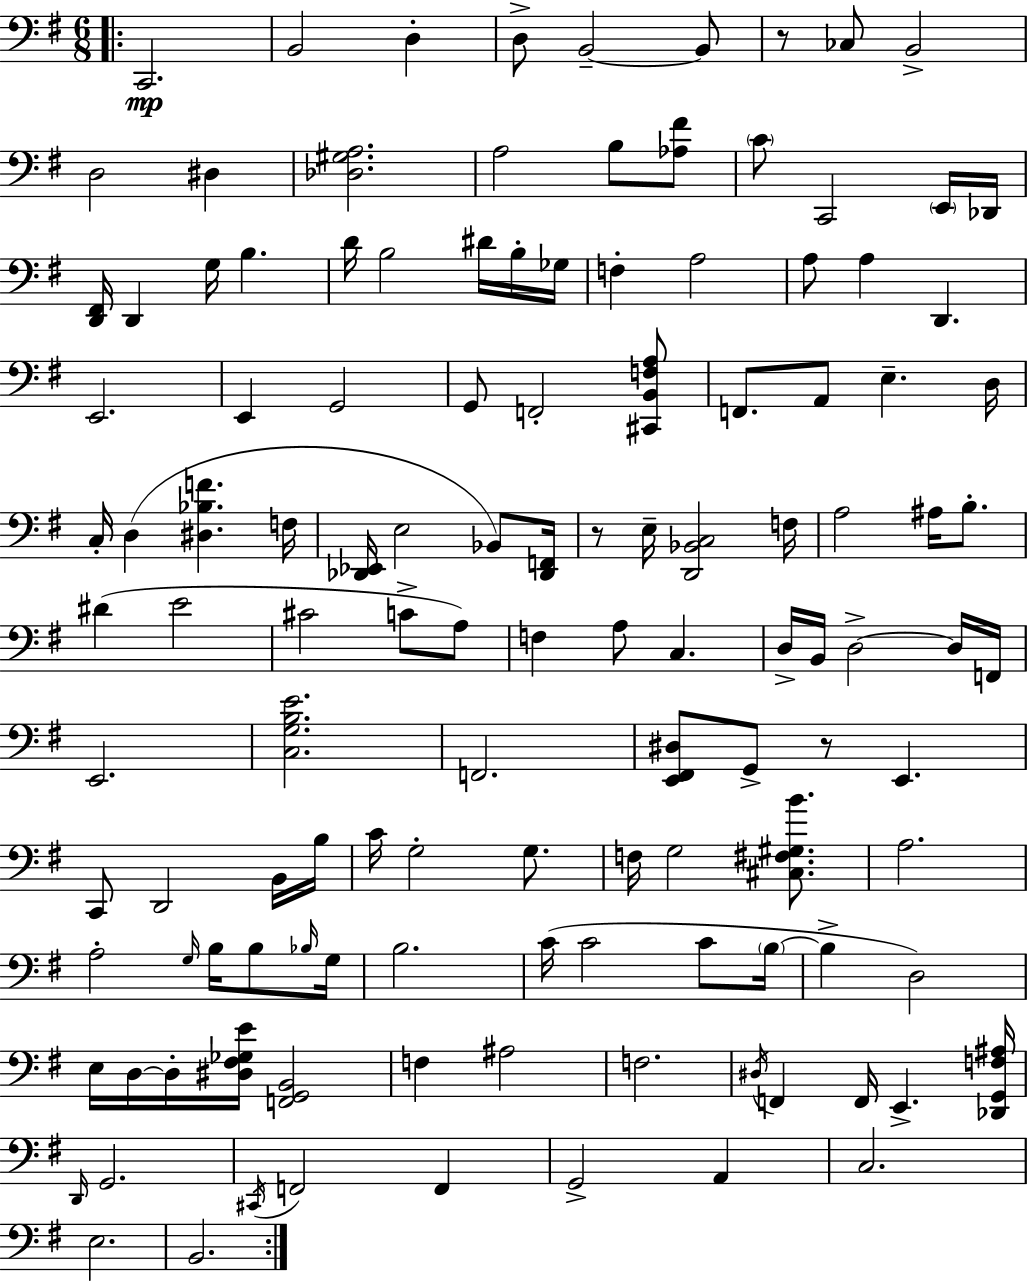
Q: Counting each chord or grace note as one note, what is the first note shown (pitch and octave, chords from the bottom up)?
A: C2